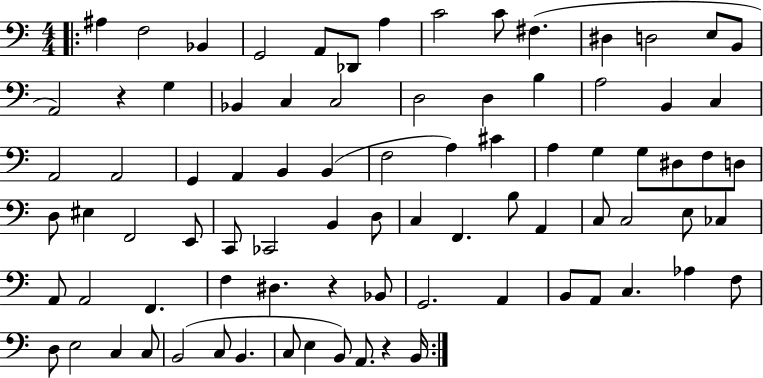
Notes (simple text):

A#3/q F3/h Bb2/q G2/h A2/e Db2/e A3/q C4/h C4/e F#3/q. D#3/q D3/h E3/e B2/e A2/h R/q G3/q Bb2/q C3/q C3/h D3/h D3/q B3/q A3/h B2/q C3/q A2/h A2/h G2/q A2/q B2/q B2/q F3/h A3/q C#4/q A3/q G3/q G3/e D#3/e F3/e D3/e D3/e E#3/q F2/h E2/e C2/e Cb2/h B2/q D3/e C3/q F2/q. B3/e A2/q C3/e C3/h E3/e Cb3/q A2/e A2/h F2/q. F3/q D#3/q. R/q Bb2/e G2/h. A2/q B2/e A2/e C3/q. Ab3/q F3/e D3/e E3/h C3/q C3/e B2/h C3/e B2/q. C3/e E3/q B2/e A2/e. R/q B2/s